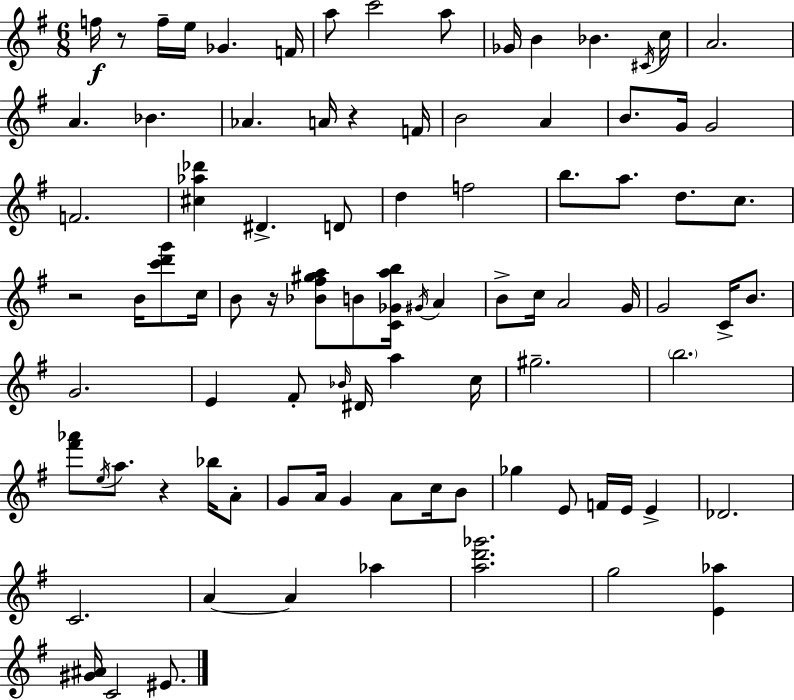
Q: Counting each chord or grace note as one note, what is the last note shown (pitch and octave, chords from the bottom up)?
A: E#4